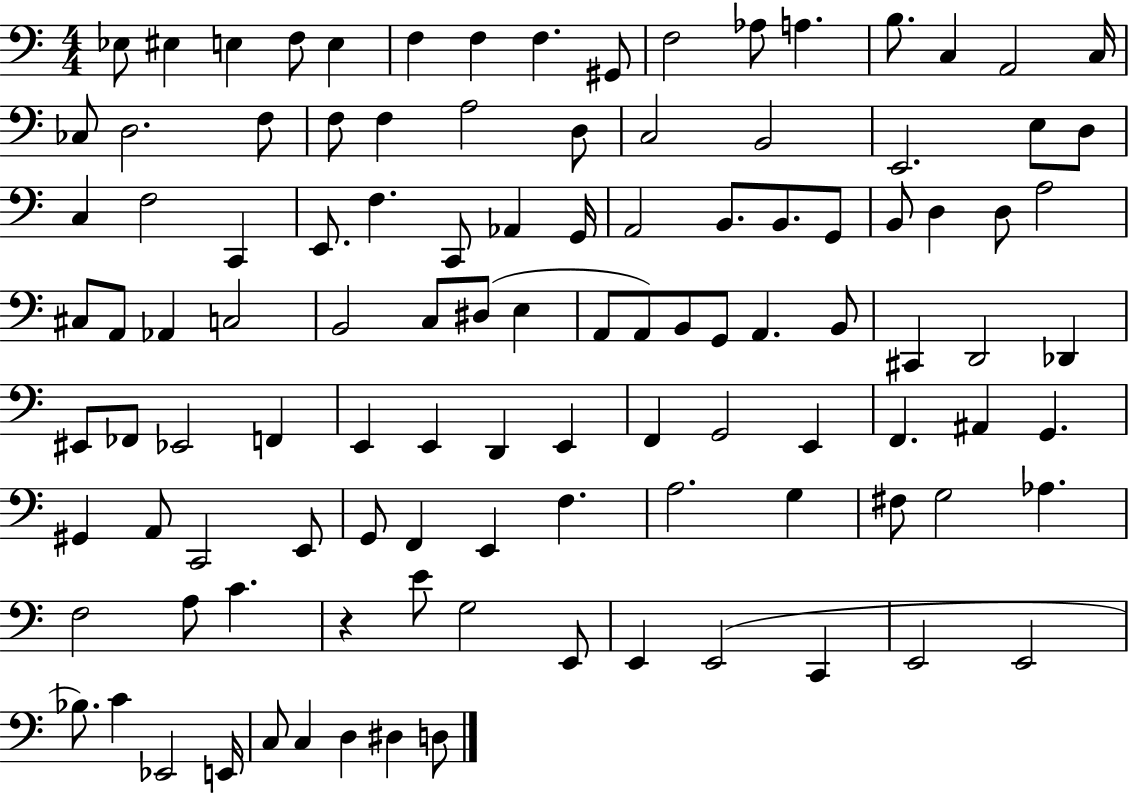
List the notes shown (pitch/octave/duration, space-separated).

Eb3/e E#3/q E3/q F3/e E3/q F3/q F3/q F3/q. G#2/e F3/h Ab3/e A3/q. B3/e. C3/q A2/h C3/s Cb3/e D3/h. F3/e F3/e F3/q A3/h D3/e C3/h B2/h E2/h. E3/e D3/e C3/q F3/h C2/q E2/e. F3/q. C2/e Ab2/q G2/s A2/h B2/e. B2/e. G2/e B2/e D3/q D3/e A3/h C#3/e A2/e Ab2/q C3/h B2/h C3/e D#3/e E3/q A2/e A2/e B2/e G2/e A2/q. B2/e C#2/q D2/h Db2/q E#2/e Fb2/e Eb2/h F2/q E2/q E2/q D2/q E2/q F2/q G2/h E2/q F2/q. A#2/q G2/q. G#2/q A2/e C2/h E2/e G2/e F2/q E2/q F3/q. A3/h. G3/q F#3/e G3/h Ab3/q. F3/h A3/e C4/q. R/q E4/e G3/h E2/e E2/q E2/h C2/q E2/h E2/h Bb3/e. C4/q Eb2/h E2/s C3/e C3/q D3/q D#3/q D3/e